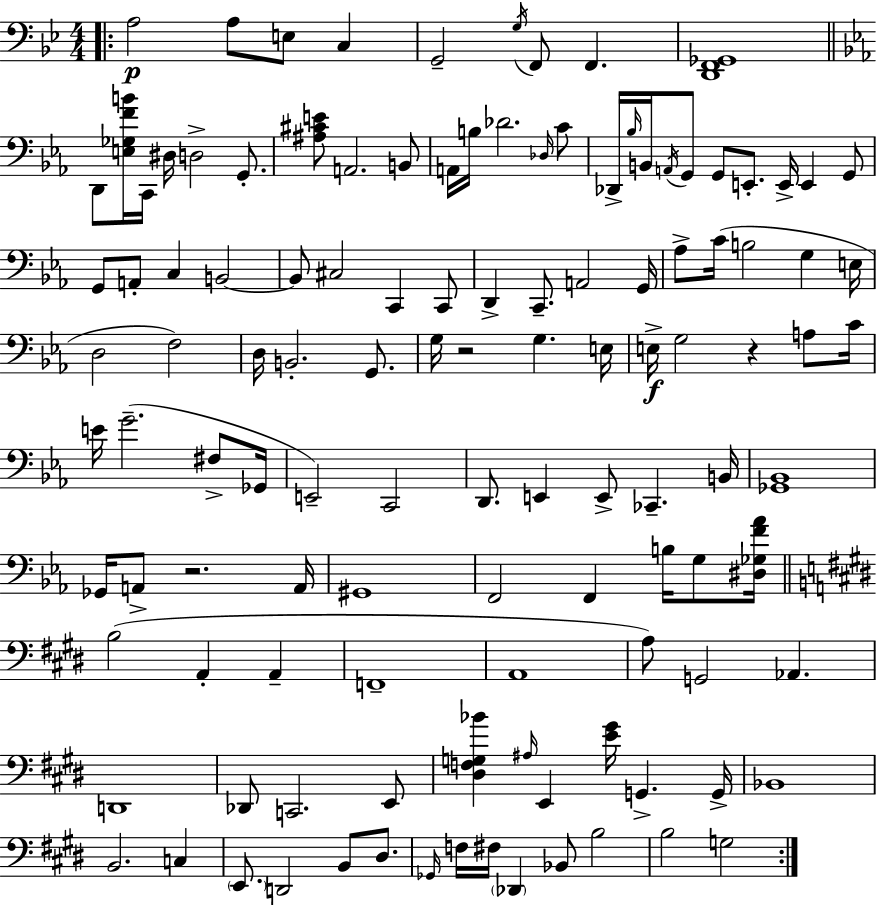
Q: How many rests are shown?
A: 3